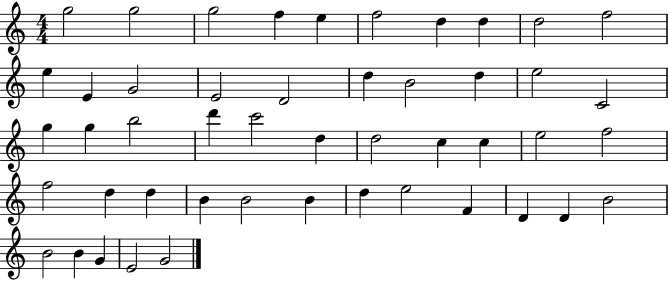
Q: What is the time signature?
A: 4/4